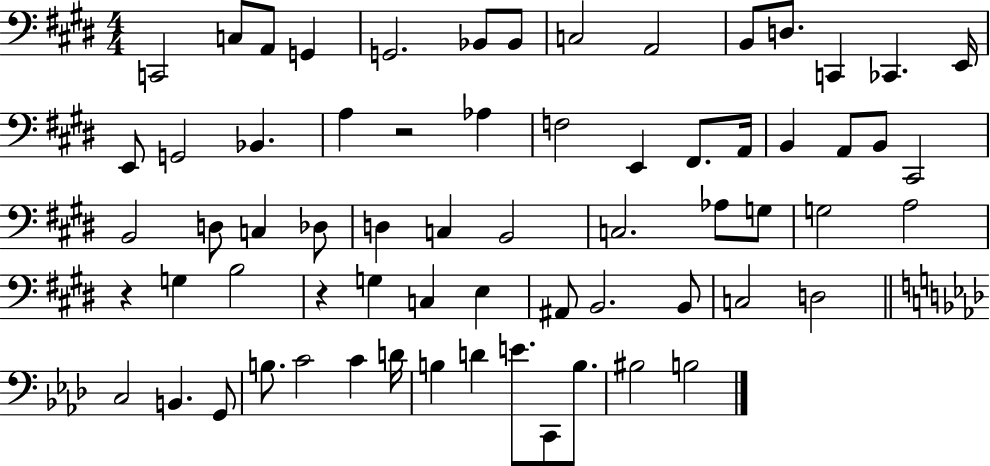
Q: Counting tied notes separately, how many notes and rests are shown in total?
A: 66